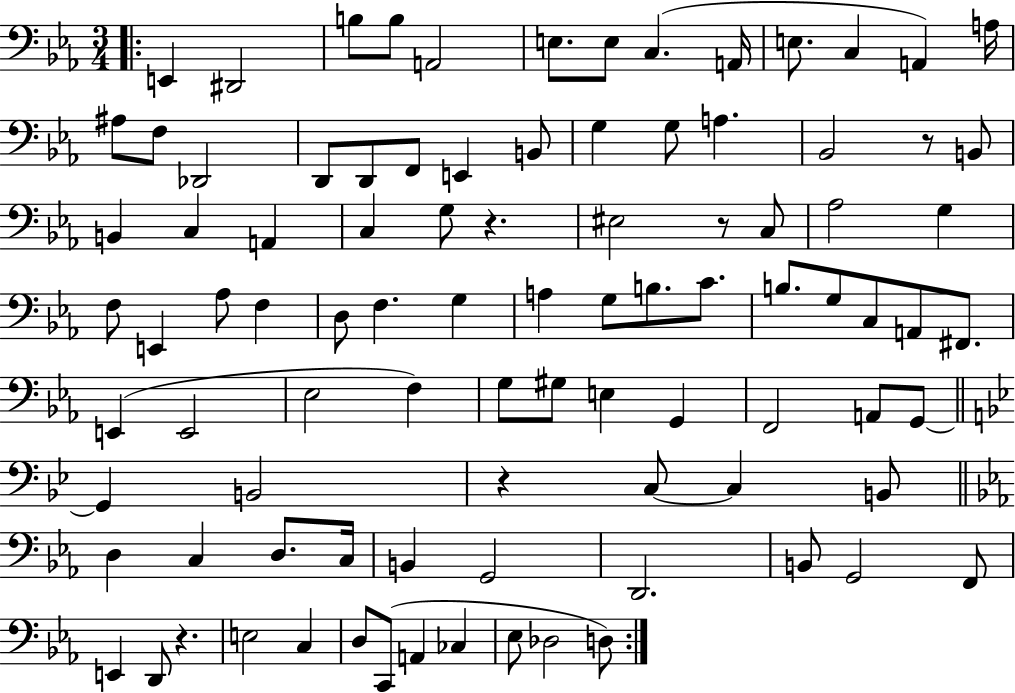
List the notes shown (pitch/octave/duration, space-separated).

E2/q D#2/h B3/e B3/e A2/h E3/e. E3/e C3/q. A2/s E3/e. C3/q A2/q A3/s A#3/e F3/e Db2/h D2/e D2/e F2/e E2/q B2/e G3/q G3/e A3/q. Bb2/h R/e B2/e B2/q C3/q A2/q C3/q G3/e R/q. E#3/h R/e C3/e Ab3/h G3/q F3/e E2/q Ab3/e F3/q D3/e F3/q. G3/q A3/q G3/e B3/e. C4/e. B3/e. G3/e C3/e A2/e F#2/e. E2/q E2/h Eb3/h F3/q G3/e G#3/e E3/q G2/q F2/h A2/e G2/e G2/q B2/h R/q C3/e C3/q B2/e D3/q C3/q D3/e. C3/s B2/q G2/h D2/h. B2/e G2/h F2/e E2/q D2/e R/q. E3/h C3/q D3/e C2/e A2/q Cb3/q Eb3/e Db3/h D3/e